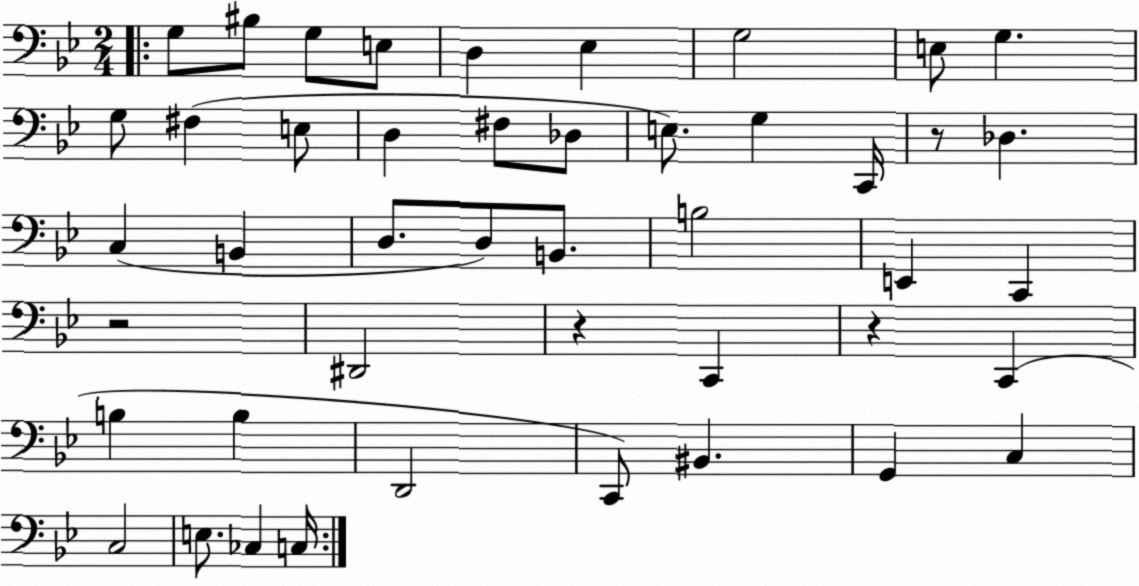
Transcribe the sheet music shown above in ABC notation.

X:1
T:
M:2/4
L:1/8
K:Bb clef=bass
|: G, ^B, G, =E, | D,2 E,2 | G,4 | =E, G,3 |
G, (^F,2 =E, | D,2 ^F, _D, | =E,3/2) G,2 C,,/2 | z _D,3 |
(C,2 =B,,2 | D,3/2 D,) =B,,3/2 | =B,4 | =E,,2 C,,2 |
z4 | ^D,,4 | z2 C,,2 | z2 (C,,2 |
=B,2 =B,2 | D,,4 | C,,) ^B,,3 | G,,2 C,2 |
C,4 | =E,3/2 _C,2 =C,/2 :|